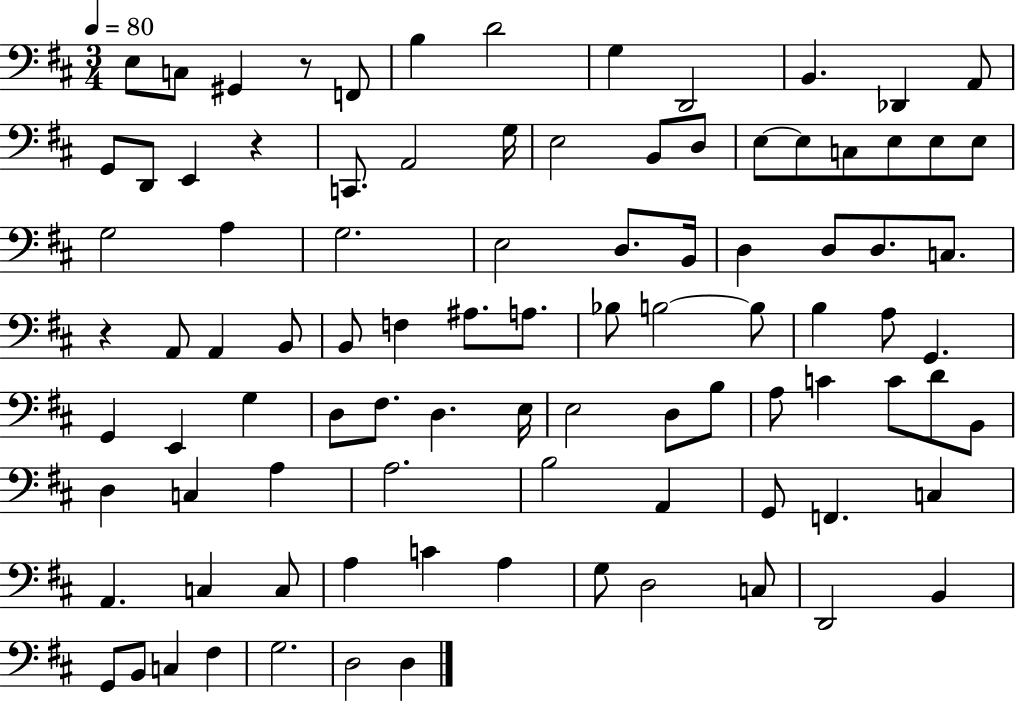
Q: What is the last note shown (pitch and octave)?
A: D3